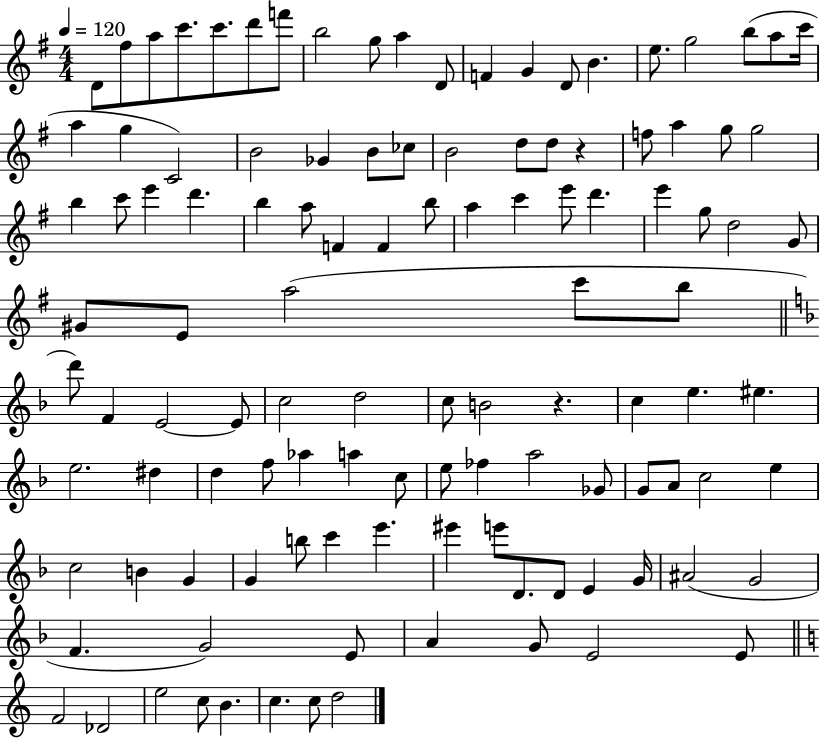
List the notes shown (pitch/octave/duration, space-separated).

D4/e F#5/e A5/e C6/e. C6/e. D6/e F6/e B5/h G5/e A5/q D4/e F4/q G4/q D4/e B4/q. E5/e. G5/h B5/e A5/e C6/s A5/q G5/q C4/h B4/h Gb4/q B4/e Cb5/e B4/h D5/e D5/e R/q F5/e A5/q G5/e G5/h B5/q C6/e E6/q D6/q. B5/q A5/e F4/q F4/q B5/e A5/q C6/q E6/e D6/q. E6/q G5/e D5/h G4/e G#4/e E4/e A5/h C6/e B5/e D6/e F4/q E4/h E4/e C5/h D5/h C5/e B4/h R/q. C5/q E5/q. E#5/q. E5/h. D#5/q D5/q F5/e Ab5/q A5/q C5/e E5/e Fb5/q A5/h Gb4/e G4/e A4/e C5/h E5/q C5/h B4/q G4/q G4/q B5/e C6/q E6/q. E#6/q E6/e D4/e. D4/e E4/q G4/s A#4/h G4/h F4/q. G4/h E4/e A4/q G4/e E4/h E4/e F4/h Db4/h E5/h C5/e B4/q. C5/q. C5/e D5/h